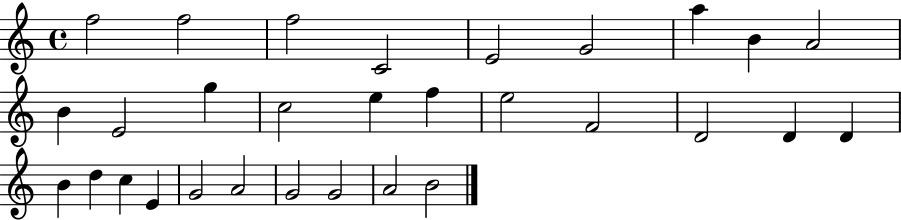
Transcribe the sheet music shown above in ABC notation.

X:1
T:
M:C
L:1/8
K:C
f4 f4 | f4 C4 | E4 G4 | a2 B2 A4 |
B2 E4 g2 | c4 e2 f2 | e4 F4 | D4 D2 D2 |
B2 d2 c2 E2 | G4 A4 | G4 G4 | A4 B4 |]